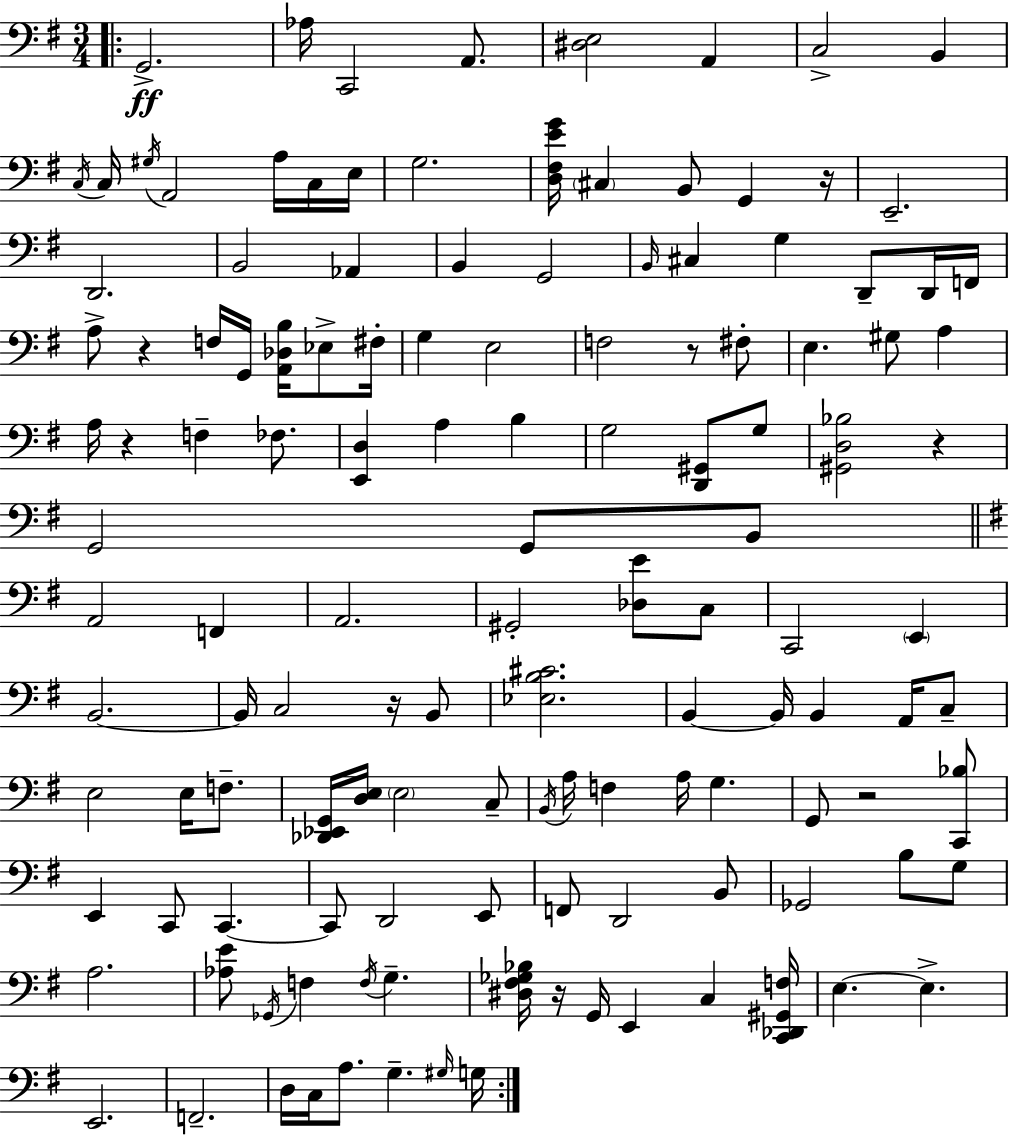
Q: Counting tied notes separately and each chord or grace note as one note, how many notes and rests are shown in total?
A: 131